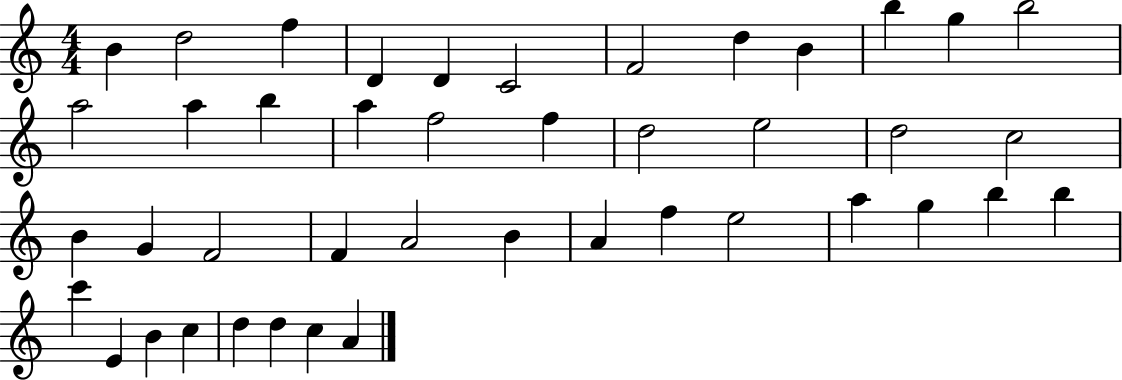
B4/q D5/h F5/q D4/q D4/q C4/h F4/h D5/q B4/q B5/q G5/q B5/h A5/h A5/q B5/q A5/q F5/h F5/q D5/h E5/h D5/h C5/h B4/q G4/q F4/h F4/q A4/h B4/q A4/q F5/q E5/h A5/q G5/q B5/q B5/q C6/q E4/q B4/q C5/q D5/q D5/q C5/q A4/q